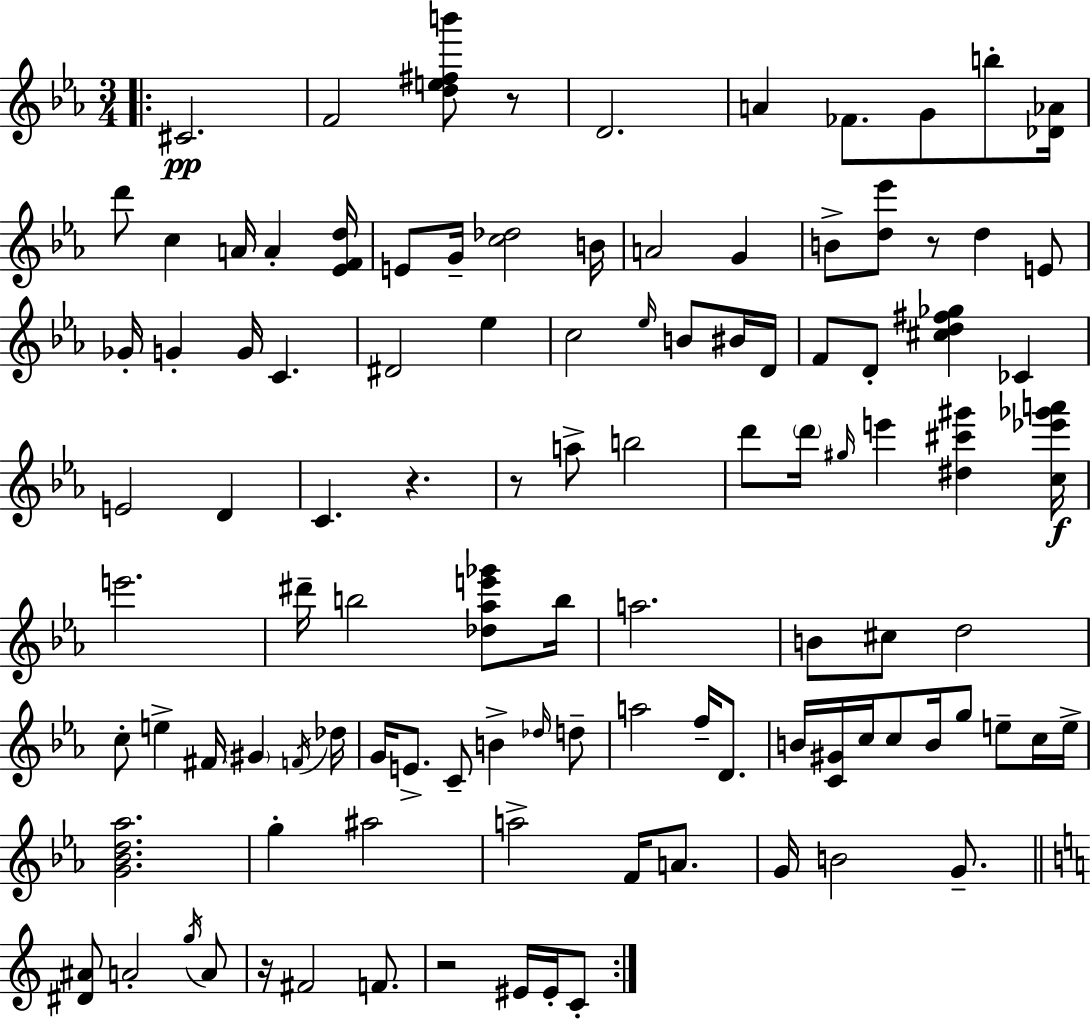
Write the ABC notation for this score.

X:1
T:
M:3/4
L:1/8
K:Cm
|: !pp!^C6 | F4 [d=e^f=b'] z | D6 | =A2 _F3/2 G .=b [_D_A]/2 |
d' c2 =A/2 .=A2 [EFd]/2 | =E !tenuto!G/2 [c_d]4 =B/2 | =A4 G2 | !accent!=B [de'] z d2 =E |
._G/2 .=G2 =G/2 C3 | ^D4 e2 | c4 {e/2} =B ^B/2 D/2 | F .D [^cd^f_g]2 _C2 |
=E4 D2 | C3 z3 | z !accent!=a =b4 | d' d'/2 {^g/2} =e'2 [^d^c'^g']2 !f![=c_e'_g'=a']/2 |
=e'6 | !tenuto!^d'/2 =b4 [_da=e'_g'] =b/2 | =a6 | =B ^c d4 |
.c !accent!=e2 ^F/2 ^G2 {/=F/2} _d/2 | G/2 !accent!=E3/2 !tenuto!C !accent!=B2 {_d/2} !tenuto!=d | =a4 !tenuto!f/2 D3/2 | =B/2 [C^G]/2 c/2 c =B/2 =g !tenuto!=e c/2 !accent!=e/2 |
[GBda]6 | .g2 ^a4 | !accent!=a4 F/2 =A3/2 | G/2 =B4 !tenuto!G3/2 ||
K:Am
[^D^A] .=A4 {/g/2} =A | z/2 ^F4 =F3/2 | z4 ^E/2 .^E/2 .C :|